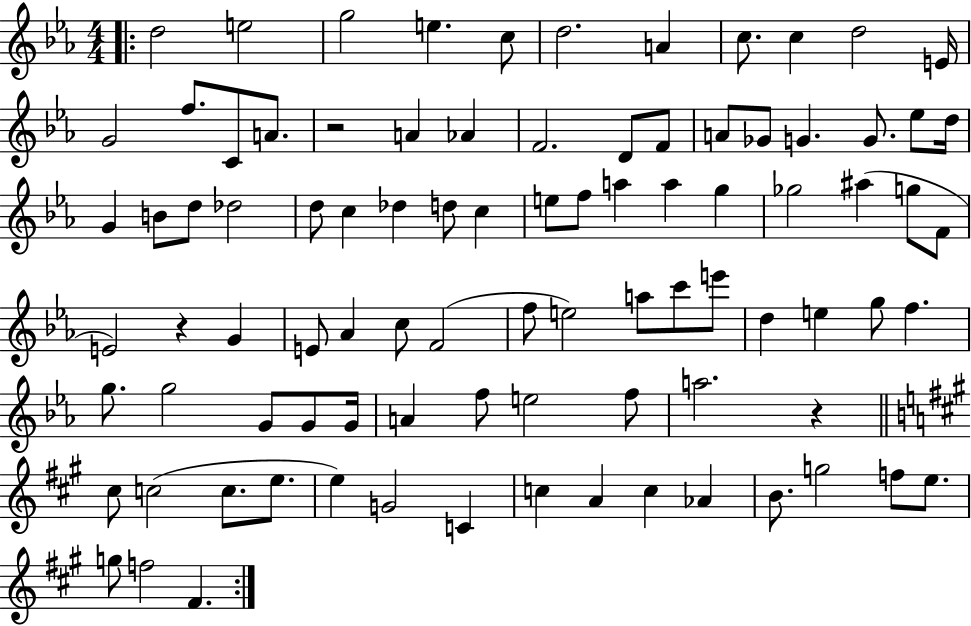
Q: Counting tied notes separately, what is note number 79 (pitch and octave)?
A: C5